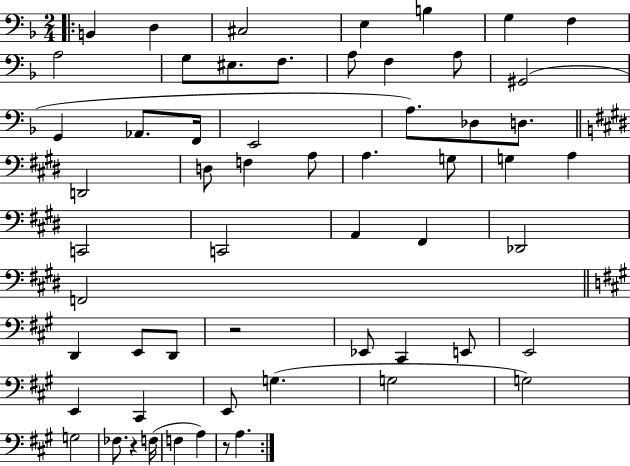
B2/q D3/q C#3/h E3/q B3/q G3/q F3/q A3/h G3/e E#3/e. F3/e. A3/e F3/q A3/e G#2/h G2/q Ab2/e. F2/s E2/h A3/e. Db3/e D3/e. D2/h D3/e F3/q A3/e A3/q. G3/e G3/q A3/q C2/h C2/h A2/q F#2/q Db2/h F2/h D2/q E2/e D2/e R/h Eb2/e C#2/q E2/e E2/h E2/q C#2/q E2/e G3/q. G3/h G3/h G3/h Fb3/e. R/q F3/s F3/q A3/q R/e A3/q.